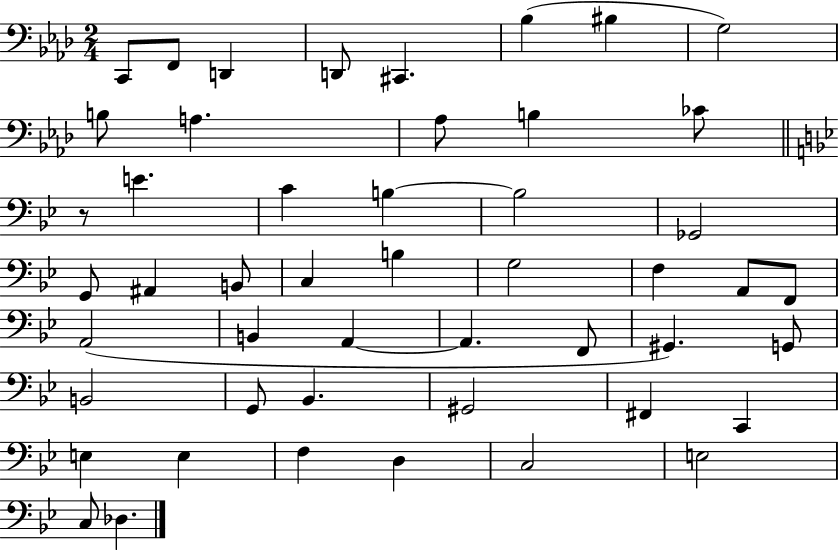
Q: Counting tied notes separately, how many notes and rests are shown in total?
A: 49